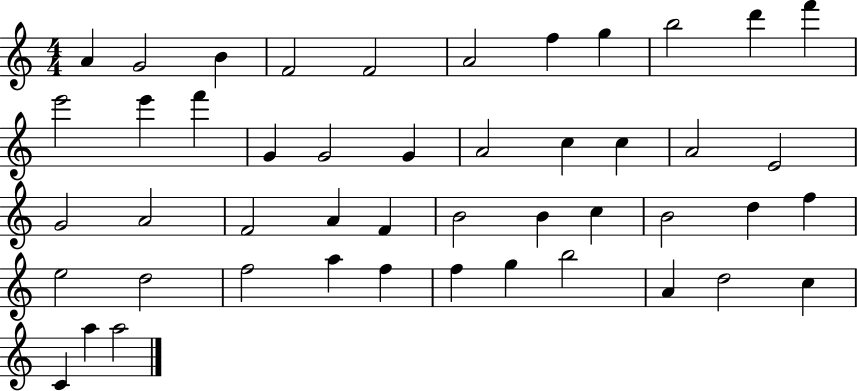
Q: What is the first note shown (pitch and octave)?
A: A4